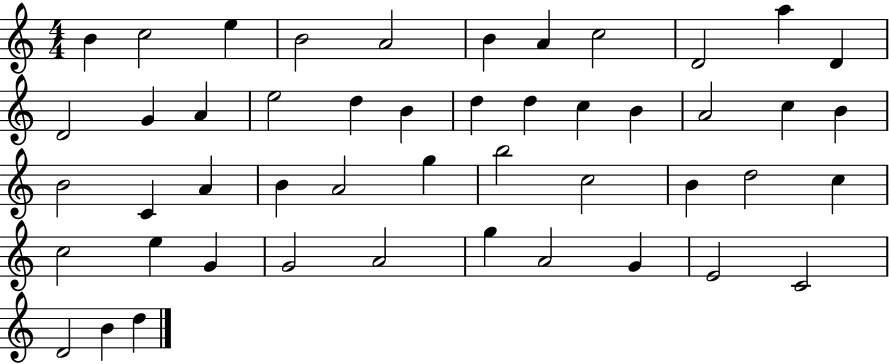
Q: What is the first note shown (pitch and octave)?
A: B4